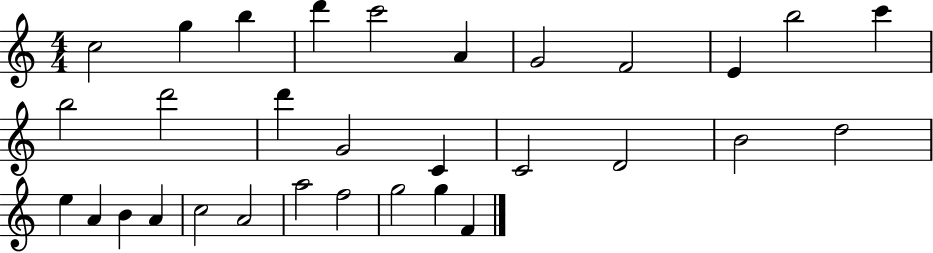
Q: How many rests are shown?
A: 0